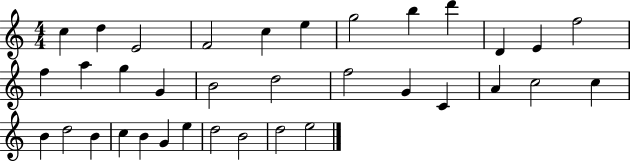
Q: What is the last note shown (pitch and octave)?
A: E5